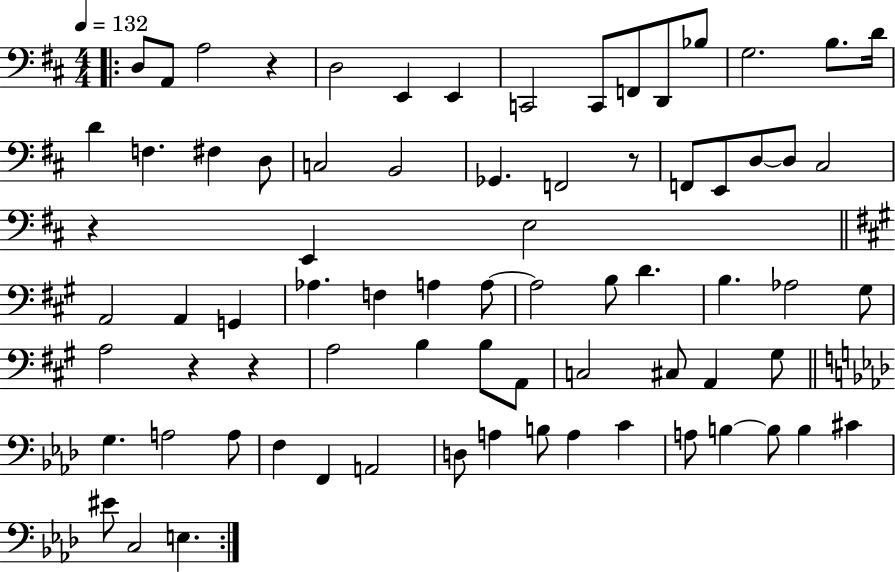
D3/e A2/e A3/h R/q D3/h E2/q E2/q C2/h C2/e F2/e D2/e Bb3/e G3/h. B3/e. D4/s D4/q F3/q. F#3/q D3/e C3/h B2/h Gb2/q. F2/h R/e F2/e E2/e D3/e D3/e C#3/h R/q E2/q E3/h A2/h A2/q G2/q Ab3/q. F3/q A3/q A3/e A3/h B3/e D4/q. B3/q. Ab3/h G#3/e A3/h R/q R/q A3/h B3/q B3/e A2/e C3/h C#3/e A2/q G#3/e G3/q. A3/h A3/e F3/q F2/q A2/h D3/e A3/q B3/e A3/q C4/q A3/e B3/q B3/e B3/q C#4/q E#4/e C3/h E3/q.